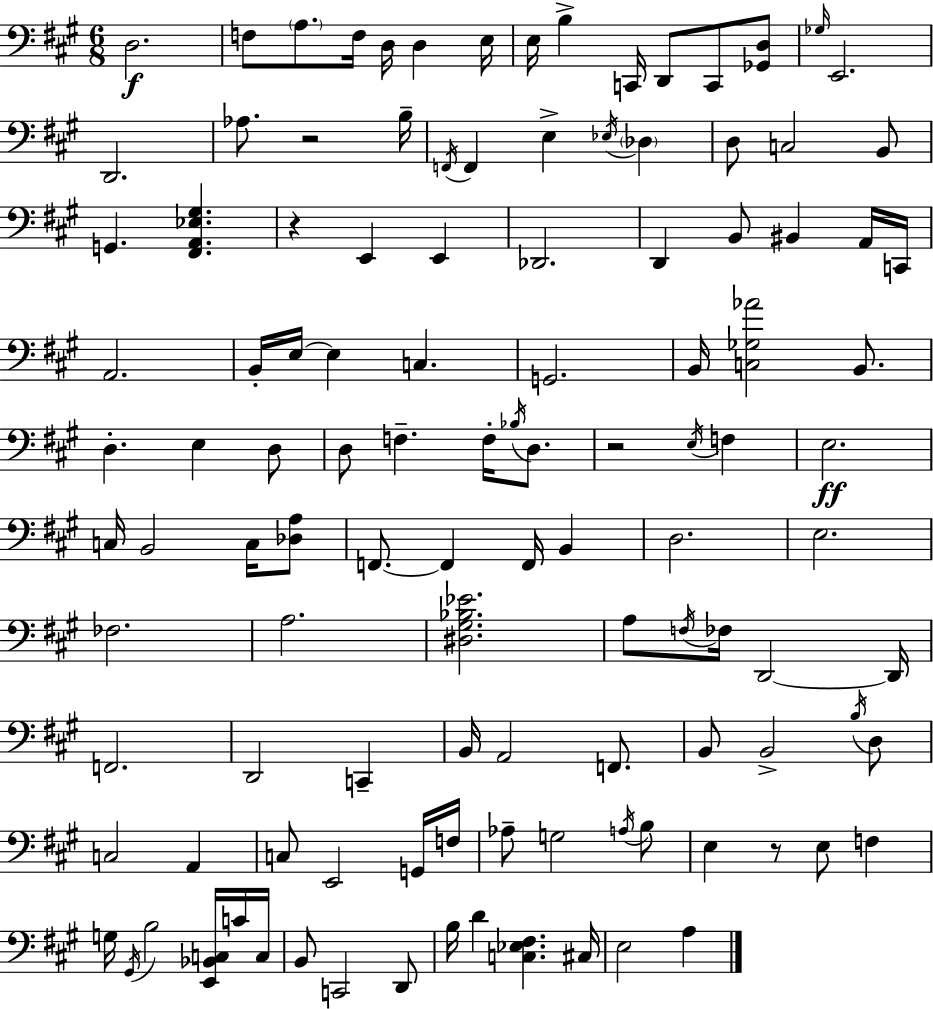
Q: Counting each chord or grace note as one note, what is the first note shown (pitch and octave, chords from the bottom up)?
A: D3